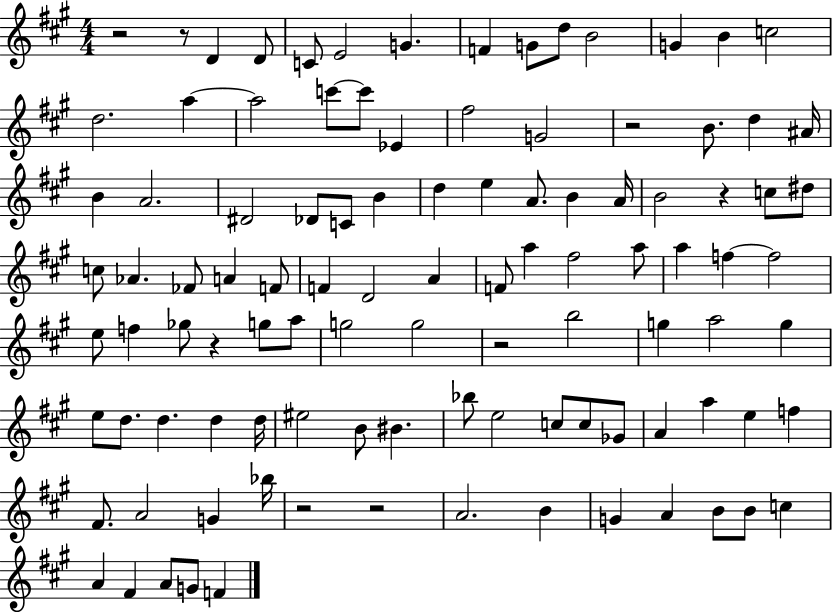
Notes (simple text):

R/h R/e D4/q D4/e C4/e E4/h G4/q. F4/q G4/e D5/e B4/h G4/q B4/q C5/h D5/h. A5/q A5/h C6/e C6/e Eb4/q F#5/h G4/h R/h B4/e. D5/q A#4/s B4/q A4/h. D#4/h Db4/e C4/e B4/q D5/q E5/q A4/e. B4/q A4/s B4/h R/q C5/e D#5/e C5/e Ab4/q. Fb4/e A4/q F4/e F4/q D4/h A4/q F4/e A5/q F#5/h A5/e A5/q F5/q F5/h E5/e F5/q Gb5/e R/q G5/e A5/e G5/h G5/h R/h B5/h G5/q A5/h G5/q E5/e D5/e. D5/q. D5/q D5/s E#5/h B4/e B#4/q. Bb5/e E5/h C5/e C5/e Gb4/e A4/q A5/q E5/q F5/q F#4/e. A4/h G4/q Bb5/s R/h R/h A4/h. B4/q G4/q A4/q B4/e B4/e C5/q A4/q F#4/q A4/e G4/e F4/q